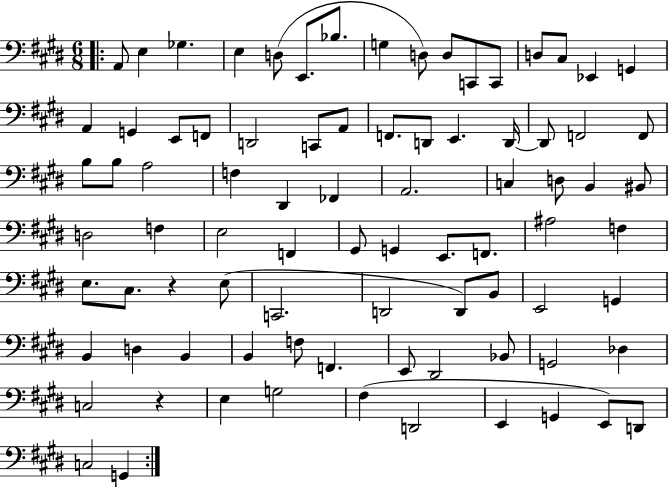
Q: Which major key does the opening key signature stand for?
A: E major